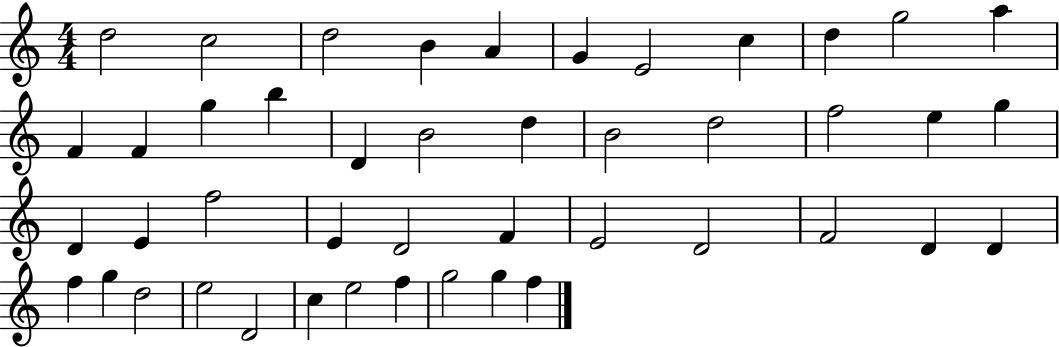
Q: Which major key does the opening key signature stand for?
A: C major